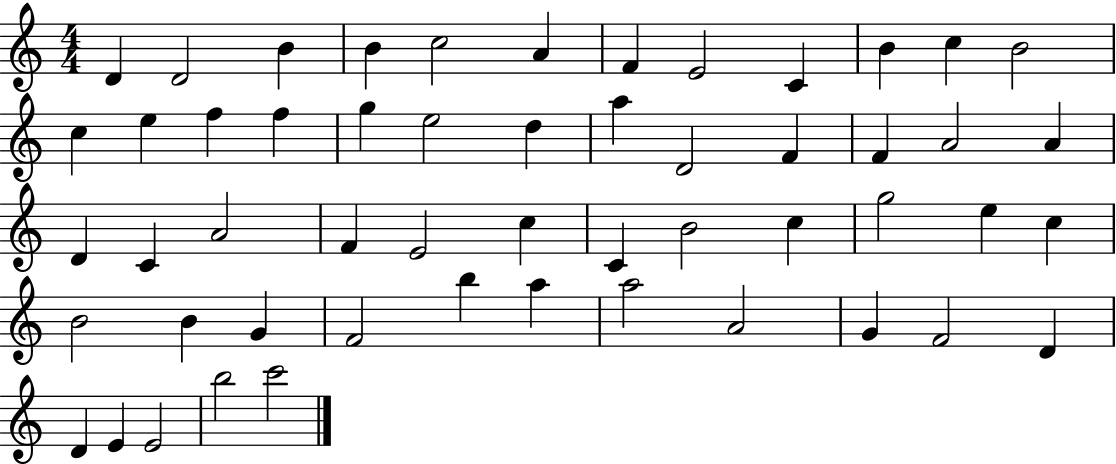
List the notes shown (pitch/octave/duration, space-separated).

D4/q D4/h B4/q B4/q C5/h A4/q F4/q E4/h C4/q B4/q C5/q B4/h C5/q E5/q F5/q F5/q G5/q E5/h D5/q A5/q D4/h F4/q F4/q A4/h A4/q D4/q C4/q A4/h F4/q E4/h C5/q C4/q B4/h C5/q G5/h E5/q C5/q B4/h B4/q G4/q F4/h B5/q A5/q A5/h A4/h G4/q F4/h D4/q D4/q E4/q E4/h B5/h C6/h